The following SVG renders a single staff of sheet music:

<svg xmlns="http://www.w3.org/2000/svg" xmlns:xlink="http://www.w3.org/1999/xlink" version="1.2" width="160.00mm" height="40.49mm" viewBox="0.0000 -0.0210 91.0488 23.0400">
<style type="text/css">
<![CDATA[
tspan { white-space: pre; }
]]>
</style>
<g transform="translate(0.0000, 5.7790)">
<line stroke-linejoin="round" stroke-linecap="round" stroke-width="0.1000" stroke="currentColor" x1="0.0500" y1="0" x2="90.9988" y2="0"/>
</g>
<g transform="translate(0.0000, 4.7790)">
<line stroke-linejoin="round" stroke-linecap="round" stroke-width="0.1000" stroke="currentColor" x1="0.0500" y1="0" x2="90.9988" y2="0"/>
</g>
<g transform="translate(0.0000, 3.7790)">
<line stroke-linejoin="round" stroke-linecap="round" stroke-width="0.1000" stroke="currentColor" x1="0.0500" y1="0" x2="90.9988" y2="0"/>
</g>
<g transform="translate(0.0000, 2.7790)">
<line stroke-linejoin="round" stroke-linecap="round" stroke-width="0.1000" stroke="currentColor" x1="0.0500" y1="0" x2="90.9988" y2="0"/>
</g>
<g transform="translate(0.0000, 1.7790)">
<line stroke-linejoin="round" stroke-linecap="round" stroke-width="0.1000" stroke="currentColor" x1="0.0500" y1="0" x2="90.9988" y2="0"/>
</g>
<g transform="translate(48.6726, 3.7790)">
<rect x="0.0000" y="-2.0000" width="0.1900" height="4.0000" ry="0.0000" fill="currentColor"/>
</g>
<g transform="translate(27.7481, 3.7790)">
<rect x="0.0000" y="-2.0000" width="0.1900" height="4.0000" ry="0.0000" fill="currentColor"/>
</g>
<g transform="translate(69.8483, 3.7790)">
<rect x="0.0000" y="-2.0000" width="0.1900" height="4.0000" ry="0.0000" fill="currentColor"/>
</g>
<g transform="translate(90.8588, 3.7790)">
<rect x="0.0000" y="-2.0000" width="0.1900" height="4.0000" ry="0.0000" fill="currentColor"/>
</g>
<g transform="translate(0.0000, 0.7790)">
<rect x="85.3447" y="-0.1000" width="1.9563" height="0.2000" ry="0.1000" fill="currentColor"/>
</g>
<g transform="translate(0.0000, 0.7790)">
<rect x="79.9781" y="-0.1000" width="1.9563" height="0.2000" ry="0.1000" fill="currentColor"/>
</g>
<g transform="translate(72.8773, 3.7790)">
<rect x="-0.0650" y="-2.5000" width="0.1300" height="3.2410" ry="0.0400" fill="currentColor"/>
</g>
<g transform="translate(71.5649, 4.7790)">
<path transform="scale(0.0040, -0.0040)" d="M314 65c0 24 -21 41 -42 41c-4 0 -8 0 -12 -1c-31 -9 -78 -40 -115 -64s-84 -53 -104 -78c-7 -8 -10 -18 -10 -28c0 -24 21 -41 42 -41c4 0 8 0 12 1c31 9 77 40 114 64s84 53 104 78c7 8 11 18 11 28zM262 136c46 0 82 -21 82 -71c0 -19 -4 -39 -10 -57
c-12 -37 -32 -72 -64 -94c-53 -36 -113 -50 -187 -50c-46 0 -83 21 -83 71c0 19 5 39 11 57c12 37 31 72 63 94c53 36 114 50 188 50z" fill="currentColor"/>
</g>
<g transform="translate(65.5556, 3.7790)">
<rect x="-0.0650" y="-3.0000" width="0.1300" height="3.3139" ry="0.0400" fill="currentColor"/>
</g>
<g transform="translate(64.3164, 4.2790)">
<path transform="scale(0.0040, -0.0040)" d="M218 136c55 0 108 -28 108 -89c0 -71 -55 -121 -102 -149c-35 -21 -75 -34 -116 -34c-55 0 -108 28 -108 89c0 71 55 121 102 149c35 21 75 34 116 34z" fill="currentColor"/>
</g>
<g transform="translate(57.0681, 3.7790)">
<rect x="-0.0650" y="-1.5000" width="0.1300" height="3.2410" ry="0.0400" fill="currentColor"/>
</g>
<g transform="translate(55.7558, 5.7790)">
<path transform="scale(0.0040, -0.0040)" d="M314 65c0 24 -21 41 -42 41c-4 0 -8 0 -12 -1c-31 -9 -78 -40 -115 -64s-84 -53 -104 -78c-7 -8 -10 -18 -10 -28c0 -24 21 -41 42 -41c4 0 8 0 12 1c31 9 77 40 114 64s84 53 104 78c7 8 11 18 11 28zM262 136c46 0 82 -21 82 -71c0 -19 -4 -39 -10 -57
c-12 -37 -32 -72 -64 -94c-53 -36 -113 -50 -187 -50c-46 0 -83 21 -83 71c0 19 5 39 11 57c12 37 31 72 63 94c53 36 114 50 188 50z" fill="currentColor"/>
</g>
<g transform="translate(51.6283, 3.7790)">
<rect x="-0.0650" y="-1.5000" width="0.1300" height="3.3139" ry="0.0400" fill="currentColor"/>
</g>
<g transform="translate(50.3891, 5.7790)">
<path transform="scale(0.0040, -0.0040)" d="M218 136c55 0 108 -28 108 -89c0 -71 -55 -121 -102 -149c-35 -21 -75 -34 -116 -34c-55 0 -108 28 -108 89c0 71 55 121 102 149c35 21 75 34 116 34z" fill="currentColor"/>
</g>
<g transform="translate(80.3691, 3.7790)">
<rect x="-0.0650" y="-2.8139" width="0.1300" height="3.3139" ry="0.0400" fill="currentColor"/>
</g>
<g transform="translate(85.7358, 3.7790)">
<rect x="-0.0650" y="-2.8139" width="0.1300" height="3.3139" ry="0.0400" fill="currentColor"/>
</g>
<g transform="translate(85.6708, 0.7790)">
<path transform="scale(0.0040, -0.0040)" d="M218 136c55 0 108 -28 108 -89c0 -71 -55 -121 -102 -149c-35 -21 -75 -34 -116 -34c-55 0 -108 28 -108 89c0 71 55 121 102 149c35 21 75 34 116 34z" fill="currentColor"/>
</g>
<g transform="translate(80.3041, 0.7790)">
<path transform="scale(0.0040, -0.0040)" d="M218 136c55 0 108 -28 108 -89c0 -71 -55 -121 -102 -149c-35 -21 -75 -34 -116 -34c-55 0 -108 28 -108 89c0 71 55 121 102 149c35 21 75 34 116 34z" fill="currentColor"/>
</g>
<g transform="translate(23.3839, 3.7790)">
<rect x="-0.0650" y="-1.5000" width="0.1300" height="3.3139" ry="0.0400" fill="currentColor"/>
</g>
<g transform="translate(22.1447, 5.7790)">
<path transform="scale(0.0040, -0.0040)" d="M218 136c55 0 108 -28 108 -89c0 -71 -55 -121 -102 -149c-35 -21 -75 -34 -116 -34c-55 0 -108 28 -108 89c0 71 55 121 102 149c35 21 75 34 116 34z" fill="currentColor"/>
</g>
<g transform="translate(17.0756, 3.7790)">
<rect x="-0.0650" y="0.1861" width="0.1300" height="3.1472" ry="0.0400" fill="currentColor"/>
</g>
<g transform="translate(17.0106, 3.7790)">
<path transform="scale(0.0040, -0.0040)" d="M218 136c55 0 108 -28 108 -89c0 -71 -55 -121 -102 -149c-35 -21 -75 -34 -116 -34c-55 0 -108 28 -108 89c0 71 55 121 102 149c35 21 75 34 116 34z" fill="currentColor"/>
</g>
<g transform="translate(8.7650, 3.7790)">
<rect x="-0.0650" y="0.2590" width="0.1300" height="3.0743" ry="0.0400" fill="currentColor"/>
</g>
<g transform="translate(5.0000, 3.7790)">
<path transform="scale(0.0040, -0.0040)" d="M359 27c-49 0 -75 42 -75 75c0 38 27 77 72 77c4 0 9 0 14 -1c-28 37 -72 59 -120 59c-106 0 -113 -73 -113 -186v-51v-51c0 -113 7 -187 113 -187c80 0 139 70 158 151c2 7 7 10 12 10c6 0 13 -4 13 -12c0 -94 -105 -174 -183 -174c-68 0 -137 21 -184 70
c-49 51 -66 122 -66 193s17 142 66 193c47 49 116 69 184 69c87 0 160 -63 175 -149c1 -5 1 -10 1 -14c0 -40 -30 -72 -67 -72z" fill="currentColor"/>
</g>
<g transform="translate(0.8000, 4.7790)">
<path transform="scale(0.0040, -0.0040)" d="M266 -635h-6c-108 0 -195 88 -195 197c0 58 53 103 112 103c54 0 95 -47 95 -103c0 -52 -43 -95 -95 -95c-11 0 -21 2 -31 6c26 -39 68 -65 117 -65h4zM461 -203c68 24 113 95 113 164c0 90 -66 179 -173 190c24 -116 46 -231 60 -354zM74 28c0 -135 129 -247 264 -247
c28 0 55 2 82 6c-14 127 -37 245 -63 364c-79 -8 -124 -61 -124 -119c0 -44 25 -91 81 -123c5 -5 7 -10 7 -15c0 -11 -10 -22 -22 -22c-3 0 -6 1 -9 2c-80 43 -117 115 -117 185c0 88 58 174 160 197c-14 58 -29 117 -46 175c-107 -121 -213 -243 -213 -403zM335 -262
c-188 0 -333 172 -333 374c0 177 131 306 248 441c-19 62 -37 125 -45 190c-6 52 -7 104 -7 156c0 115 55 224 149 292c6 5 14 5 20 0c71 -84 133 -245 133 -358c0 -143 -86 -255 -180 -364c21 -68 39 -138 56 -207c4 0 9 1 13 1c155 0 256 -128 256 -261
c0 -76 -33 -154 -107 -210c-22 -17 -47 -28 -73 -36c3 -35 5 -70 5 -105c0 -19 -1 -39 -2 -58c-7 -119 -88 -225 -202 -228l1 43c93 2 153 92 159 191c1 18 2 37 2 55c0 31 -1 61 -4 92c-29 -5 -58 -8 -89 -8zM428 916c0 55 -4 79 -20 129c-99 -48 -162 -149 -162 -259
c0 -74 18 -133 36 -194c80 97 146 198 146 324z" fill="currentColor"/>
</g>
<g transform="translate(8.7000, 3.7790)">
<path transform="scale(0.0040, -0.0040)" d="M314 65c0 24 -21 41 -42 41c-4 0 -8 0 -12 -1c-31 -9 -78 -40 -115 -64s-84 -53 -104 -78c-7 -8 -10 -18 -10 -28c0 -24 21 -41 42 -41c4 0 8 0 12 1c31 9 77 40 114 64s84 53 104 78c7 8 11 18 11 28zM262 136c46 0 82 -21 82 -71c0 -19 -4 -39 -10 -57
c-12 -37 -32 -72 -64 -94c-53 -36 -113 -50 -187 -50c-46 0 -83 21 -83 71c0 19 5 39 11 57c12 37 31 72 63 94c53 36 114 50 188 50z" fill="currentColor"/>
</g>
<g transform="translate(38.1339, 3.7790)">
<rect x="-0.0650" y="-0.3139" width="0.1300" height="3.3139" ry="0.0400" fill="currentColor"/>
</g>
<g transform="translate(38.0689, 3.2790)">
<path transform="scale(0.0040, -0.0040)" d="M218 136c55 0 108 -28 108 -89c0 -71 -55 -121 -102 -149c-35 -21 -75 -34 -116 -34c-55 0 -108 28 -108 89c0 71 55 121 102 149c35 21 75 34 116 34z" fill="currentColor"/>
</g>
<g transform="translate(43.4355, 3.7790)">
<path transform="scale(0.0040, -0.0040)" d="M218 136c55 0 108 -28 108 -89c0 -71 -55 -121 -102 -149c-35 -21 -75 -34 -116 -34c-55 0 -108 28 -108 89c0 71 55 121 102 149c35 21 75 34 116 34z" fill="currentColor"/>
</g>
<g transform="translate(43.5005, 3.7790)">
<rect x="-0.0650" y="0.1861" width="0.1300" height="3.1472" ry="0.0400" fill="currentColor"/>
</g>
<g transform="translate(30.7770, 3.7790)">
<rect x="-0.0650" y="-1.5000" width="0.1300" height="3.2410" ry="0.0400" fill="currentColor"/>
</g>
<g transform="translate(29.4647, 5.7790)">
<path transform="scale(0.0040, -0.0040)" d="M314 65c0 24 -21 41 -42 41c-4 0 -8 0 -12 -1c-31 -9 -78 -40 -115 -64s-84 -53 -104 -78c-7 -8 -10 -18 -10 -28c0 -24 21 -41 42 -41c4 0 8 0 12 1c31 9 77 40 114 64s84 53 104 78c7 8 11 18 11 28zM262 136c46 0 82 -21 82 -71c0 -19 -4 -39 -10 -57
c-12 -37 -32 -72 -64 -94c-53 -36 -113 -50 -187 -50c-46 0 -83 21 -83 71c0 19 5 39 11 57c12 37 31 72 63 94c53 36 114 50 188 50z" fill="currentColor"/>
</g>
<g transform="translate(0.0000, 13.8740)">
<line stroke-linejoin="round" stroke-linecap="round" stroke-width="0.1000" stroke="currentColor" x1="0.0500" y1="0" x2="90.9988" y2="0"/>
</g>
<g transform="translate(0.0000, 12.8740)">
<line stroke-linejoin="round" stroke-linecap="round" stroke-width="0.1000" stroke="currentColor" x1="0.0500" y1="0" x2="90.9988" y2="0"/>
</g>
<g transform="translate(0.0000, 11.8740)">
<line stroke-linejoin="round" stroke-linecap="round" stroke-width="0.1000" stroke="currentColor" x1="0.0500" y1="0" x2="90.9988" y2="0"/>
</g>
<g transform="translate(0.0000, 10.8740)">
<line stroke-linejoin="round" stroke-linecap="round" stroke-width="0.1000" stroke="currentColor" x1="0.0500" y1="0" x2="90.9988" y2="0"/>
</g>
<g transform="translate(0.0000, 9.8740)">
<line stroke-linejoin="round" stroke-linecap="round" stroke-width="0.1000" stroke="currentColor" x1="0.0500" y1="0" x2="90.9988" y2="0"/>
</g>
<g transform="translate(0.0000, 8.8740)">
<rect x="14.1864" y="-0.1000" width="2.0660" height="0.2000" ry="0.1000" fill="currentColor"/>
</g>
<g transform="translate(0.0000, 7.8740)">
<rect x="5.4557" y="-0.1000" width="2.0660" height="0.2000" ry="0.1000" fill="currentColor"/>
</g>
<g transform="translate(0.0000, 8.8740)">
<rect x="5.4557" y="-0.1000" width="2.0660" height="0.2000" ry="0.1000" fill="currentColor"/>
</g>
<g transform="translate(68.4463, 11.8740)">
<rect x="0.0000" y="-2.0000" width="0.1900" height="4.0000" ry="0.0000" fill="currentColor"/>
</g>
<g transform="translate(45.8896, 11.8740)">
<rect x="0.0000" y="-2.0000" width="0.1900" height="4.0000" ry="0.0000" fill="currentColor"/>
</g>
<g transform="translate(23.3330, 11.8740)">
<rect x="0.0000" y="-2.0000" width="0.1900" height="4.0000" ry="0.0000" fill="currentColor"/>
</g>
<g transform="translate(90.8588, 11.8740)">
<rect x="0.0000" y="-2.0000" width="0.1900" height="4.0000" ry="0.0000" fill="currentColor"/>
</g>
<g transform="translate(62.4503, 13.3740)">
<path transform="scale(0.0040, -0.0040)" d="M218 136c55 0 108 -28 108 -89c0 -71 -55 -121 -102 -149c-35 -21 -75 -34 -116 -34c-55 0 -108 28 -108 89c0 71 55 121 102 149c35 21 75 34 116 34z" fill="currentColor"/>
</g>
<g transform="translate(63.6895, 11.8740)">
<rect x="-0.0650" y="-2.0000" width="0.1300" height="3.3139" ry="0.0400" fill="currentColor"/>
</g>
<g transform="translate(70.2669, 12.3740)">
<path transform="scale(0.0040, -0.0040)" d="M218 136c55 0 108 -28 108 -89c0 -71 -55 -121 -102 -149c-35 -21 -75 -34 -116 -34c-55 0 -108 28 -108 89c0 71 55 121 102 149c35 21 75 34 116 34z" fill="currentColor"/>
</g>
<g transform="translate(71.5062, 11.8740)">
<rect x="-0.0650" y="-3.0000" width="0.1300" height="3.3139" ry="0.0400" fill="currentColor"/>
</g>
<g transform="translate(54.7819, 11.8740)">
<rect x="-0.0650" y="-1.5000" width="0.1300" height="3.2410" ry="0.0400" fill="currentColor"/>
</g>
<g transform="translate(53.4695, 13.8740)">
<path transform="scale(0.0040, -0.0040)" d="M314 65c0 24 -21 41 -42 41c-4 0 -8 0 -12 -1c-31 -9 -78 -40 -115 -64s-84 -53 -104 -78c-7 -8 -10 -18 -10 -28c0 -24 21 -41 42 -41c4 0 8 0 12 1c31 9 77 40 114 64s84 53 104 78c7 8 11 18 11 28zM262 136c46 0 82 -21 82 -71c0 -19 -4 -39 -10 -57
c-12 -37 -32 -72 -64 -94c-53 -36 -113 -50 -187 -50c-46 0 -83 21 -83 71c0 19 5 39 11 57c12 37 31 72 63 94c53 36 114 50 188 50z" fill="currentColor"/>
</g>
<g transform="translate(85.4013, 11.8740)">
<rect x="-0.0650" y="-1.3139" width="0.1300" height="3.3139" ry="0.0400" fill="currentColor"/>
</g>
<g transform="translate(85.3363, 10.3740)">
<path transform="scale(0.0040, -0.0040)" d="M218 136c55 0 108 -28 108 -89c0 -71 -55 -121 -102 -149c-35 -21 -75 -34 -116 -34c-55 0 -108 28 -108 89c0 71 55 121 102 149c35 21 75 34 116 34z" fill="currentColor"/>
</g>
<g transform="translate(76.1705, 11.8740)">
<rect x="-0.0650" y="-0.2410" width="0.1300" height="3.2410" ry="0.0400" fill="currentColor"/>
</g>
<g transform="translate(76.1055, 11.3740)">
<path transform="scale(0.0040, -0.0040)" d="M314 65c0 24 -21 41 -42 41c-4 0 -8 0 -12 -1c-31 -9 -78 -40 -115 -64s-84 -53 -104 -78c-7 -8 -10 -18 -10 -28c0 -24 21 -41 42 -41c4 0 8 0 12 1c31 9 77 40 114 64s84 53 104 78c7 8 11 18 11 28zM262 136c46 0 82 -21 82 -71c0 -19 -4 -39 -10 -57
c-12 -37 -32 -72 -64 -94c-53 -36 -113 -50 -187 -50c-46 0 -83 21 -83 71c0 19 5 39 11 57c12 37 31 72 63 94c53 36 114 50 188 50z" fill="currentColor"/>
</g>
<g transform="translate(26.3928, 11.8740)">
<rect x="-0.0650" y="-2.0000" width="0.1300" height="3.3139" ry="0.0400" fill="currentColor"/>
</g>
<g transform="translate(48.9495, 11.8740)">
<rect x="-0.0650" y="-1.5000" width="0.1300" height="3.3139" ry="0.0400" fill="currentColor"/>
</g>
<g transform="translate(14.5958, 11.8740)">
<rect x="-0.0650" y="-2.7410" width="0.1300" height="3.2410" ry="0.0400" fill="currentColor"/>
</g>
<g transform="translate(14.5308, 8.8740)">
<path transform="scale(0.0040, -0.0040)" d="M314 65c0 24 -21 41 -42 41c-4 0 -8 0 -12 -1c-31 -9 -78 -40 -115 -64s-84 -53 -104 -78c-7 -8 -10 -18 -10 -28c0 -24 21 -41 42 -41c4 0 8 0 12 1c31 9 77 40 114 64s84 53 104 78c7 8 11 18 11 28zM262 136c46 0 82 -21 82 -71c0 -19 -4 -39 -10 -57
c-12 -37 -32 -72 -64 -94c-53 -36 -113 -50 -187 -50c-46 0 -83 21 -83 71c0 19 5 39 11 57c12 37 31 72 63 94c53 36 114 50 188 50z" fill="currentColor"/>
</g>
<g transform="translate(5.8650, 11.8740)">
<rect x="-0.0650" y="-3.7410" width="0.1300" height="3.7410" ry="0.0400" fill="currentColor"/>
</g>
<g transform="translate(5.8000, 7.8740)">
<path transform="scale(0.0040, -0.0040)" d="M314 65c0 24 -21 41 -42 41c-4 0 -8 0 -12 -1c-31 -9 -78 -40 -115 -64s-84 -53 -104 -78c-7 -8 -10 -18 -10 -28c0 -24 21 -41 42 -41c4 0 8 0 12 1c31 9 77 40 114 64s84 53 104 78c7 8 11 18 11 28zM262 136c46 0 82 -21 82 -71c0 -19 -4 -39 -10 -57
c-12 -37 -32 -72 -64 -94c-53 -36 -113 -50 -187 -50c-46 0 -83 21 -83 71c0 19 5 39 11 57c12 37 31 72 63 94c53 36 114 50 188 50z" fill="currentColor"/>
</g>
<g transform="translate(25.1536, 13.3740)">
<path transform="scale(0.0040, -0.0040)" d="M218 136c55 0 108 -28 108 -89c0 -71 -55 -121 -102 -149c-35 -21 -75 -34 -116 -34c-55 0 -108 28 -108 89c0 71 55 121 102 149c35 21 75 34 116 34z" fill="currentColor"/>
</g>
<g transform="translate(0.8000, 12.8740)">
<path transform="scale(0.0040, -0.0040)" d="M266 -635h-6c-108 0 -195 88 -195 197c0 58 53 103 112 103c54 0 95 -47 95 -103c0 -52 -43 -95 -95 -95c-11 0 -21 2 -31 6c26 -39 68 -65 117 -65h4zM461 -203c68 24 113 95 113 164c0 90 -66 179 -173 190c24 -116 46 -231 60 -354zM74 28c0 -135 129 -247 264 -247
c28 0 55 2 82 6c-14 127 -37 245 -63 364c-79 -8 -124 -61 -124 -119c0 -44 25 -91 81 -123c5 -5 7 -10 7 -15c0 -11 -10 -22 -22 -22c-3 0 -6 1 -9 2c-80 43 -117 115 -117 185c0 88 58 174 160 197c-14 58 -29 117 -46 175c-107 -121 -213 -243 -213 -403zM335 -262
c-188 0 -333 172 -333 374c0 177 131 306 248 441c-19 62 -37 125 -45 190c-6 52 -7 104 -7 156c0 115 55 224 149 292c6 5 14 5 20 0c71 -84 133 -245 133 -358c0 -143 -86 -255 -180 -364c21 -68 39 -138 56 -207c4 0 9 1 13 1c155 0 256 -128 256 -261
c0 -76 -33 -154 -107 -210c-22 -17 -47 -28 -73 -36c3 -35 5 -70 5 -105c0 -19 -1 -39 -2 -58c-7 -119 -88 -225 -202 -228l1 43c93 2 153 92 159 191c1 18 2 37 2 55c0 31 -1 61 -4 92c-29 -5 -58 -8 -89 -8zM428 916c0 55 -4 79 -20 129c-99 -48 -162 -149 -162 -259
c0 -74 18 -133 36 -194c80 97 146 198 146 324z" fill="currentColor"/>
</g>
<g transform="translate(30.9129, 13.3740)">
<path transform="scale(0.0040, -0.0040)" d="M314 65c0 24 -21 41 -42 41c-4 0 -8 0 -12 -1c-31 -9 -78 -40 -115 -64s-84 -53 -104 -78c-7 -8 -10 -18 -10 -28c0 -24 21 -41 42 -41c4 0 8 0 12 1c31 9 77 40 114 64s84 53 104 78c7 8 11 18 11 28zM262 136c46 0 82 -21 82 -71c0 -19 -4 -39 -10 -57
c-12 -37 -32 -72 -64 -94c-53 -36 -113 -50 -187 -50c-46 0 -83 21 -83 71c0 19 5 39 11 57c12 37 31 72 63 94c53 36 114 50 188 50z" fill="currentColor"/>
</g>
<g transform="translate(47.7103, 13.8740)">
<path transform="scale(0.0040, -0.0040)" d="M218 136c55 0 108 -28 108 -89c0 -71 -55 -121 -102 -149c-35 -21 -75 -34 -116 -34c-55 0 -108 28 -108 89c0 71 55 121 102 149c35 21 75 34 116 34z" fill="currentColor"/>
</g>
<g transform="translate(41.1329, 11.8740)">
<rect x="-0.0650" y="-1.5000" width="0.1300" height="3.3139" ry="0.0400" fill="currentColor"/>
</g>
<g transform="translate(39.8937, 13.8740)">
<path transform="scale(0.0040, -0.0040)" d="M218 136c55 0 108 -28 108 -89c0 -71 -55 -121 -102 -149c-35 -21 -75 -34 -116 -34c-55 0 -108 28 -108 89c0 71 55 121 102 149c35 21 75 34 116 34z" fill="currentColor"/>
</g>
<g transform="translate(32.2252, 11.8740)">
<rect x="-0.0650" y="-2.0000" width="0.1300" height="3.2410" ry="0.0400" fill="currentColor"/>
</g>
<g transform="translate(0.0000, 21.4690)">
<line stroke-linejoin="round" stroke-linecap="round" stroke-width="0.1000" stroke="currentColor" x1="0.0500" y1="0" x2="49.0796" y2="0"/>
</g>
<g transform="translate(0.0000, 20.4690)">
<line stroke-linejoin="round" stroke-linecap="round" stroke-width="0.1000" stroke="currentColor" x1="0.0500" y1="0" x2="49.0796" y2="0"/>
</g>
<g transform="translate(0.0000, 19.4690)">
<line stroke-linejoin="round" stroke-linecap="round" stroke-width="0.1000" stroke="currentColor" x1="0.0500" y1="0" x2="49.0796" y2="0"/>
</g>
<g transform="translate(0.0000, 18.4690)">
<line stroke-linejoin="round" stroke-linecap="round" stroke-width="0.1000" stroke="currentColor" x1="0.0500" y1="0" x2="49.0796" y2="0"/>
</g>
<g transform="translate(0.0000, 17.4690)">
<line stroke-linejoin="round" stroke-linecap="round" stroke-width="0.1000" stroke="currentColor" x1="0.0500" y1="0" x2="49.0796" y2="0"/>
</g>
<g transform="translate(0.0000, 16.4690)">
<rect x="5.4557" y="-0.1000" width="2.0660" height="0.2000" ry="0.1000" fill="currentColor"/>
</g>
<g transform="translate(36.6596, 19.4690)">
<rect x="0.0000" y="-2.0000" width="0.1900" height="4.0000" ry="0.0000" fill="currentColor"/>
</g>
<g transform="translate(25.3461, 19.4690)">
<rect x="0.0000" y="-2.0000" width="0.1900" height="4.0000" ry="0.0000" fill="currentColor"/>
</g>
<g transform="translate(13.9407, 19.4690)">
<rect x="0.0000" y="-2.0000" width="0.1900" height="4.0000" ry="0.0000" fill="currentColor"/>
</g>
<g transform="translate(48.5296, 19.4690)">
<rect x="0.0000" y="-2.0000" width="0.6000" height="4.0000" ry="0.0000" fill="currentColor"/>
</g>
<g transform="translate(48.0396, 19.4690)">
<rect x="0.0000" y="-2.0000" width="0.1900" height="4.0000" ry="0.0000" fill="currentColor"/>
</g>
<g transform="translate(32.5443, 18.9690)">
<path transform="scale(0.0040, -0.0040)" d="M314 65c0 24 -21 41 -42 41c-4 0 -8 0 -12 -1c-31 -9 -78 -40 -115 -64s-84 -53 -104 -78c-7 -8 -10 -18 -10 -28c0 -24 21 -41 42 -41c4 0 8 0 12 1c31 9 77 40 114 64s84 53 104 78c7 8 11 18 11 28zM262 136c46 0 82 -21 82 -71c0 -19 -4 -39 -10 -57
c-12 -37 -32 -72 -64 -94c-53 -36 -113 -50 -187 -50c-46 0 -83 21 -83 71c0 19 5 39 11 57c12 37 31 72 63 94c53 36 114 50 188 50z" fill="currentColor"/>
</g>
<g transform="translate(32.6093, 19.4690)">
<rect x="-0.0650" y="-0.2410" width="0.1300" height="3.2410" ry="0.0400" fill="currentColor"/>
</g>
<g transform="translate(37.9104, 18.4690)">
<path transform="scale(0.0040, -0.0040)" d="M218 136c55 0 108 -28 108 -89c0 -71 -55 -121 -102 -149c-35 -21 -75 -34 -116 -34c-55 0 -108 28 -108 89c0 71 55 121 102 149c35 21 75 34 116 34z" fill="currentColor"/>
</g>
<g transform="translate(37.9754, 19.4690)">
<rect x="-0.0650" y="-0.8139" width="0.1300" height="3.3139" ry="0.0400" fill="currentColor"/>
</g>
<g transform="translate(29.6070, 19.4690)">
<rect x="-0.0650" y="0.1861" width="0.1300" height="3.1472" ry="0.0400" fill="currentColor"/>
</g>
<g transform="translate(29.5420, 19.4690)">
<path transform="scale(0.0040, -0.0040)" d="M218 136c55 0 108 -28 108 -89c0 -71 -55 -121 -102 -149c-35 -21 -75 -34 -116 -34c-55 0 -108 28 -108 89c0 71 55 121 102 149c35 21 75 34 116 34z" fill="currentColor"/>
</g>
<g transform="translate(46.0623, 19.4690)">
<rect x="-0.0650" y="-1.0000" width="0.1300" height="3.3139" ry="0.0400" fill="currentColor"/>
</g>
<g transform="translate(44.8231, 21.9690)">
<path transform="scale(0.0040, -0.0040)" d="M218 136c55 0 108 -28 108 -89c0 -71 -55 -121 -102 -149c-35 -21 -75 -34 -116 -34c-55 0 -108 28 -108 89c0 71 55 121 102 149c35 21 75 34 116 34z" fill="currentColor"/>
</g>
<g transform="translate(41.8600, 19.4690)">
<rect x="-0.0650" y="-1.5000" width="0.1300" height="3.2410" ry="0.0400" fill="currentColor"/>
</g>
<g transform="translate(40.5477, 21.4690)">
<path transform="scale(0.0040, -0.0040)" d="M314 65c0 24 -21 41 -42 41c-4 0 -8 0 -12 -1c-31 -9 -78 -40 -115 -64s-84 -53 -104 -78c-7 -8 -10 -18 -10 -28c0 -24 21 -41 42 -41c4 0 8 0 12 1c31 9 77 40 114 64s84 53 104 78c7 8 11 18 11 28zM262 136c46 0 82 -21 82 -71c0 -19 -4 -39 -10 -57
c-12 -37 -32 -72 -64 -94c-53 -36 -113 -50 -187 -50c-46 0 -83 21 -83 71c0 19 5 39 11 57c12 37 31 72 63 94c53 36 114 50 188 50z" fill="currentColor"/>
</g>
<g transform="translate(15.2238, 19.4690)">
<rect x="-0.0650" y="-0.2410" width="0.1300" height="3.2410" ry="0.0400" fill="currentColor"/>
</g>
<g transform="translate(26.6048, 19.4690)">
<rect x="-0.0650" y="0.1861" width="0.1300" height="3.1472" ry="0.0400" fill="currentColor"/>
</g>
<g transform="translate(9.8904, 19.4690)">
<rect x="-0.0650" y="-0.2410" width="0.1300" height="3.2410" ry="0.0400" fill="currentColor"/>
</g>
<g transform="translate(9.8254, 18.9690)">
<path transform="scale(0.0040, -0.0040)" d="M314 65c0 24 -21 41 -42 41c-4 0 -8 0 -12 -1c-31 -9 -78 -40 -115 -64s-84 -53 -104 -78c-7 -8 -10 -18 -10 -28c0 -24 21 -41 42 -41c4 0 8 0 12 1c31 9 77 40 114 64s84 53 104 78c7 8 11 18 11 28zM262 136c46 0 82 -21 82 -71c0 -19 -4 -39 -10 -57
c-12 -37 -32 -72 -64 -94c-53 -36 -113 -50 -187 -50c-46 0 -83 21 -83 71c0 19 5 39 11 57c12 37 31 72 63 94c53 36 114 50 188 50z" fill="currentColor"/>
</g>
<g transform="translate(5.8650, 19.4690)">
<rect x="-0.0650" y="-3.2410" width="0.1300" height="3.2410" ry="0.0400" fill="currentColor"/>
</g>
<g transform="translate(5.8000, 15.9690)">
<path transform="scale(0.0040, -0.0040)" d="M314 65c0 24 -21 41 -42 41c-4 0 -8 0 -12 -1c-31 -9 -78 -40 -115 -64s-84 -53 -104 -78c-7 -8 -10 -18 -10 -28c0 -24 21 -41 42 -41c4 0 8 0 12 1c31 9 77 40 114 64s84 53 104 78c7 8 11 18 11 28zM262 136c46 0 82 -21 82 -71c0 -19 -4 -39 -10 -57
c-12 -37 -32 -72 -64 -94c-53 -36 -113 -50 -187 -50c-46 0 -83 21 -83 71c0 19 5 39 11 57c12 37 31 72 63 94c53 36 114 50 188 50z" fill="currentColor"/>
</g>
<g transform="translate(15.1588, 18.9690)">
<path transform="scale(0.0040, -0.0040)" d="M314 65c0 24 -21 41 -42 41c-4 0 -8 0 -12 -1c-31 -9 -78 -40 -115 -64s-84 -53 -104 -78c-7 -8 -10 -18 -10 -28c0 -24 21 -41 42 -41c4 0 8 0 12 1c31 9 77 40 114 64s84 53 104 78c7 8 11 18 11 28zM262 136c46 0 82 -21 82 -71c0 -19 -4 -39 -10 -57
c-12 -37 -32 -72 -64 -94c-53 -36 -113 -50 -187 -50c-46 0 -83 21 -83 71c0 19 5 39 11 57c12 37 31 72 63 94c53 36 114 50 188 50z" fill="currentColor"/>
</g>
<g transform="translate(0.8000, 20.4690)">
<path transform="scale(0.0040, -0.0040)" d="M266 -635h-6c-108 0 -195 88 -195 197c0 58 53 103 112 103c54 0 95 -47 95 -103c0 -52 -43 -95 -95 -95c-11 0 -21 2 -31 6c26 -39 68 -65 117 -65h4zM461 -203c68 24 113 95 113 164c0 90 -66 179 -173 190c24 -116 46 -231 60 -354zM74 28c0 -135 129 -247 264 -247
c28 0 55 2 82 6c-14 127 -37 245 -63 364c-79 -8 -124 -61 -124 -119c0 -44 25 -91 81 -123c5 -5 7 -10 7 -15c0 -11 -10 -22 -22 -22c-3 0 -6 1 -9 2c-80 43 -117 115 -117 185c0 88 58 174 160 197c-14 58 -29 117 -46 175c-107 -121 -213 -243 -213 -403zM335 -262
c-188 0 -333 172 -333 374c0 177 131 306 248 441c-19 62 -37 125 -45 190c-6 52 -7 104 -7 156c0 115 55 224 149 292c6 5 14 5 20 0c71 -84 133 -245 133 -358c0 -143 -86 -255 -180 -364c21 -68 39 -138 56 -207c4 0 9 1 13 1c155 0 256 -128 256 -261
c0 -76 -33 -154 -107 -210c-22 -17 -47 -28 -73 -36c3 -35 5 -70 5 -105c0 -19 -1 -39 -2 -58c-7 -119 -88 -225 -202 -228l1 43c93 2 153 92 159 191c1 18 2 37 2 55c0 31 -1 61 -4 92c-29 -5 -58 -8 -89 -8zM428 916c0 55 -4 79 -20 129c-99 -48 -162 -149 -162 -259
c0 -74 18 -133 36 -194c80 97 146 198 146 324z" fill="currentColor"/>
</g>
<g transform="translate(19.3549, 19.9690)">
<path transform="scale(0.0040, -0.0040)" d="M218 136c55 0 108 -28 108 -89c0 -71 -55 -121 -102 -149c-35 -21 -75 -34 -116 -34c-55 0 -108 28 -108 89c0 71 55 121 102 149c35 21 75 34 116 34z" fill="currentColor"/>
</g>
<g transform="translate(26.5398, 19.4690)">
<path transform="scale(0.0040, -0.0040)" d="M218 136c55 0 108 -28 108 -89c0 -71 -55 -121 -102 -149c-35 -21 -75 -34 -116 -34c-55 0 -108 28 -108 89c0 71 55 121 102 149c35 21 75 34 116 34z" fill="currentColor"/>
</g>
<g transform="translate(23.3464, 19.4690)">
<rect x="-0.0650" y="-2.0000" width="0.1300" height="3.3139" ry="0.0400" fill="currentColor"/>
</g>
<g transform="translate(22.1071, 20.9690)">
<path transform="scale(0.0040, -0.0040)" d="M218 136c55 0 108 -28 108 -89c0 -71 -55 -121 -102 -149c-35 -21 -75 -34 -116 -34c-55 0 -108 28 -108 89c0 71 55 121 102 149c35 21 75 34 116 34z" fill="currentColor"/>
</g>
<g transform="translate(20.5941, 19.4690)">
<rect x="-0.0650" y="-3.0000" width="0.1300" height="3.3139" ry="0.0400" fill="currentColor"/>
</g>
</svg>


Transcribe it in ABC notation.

X:1
T:
M:C
L:1/8
K:C
B4 B2 E2 | E4 c2 B2 | E2 E4 A2 | G4 a2 a2 |
c'4 a4 | F2 F4 E2 | E2 E4 F2 | A2 c4 e2 |
b4 c4 | c4 A2 F2 | B2 B2 c4 | d2 E4 D2 |]